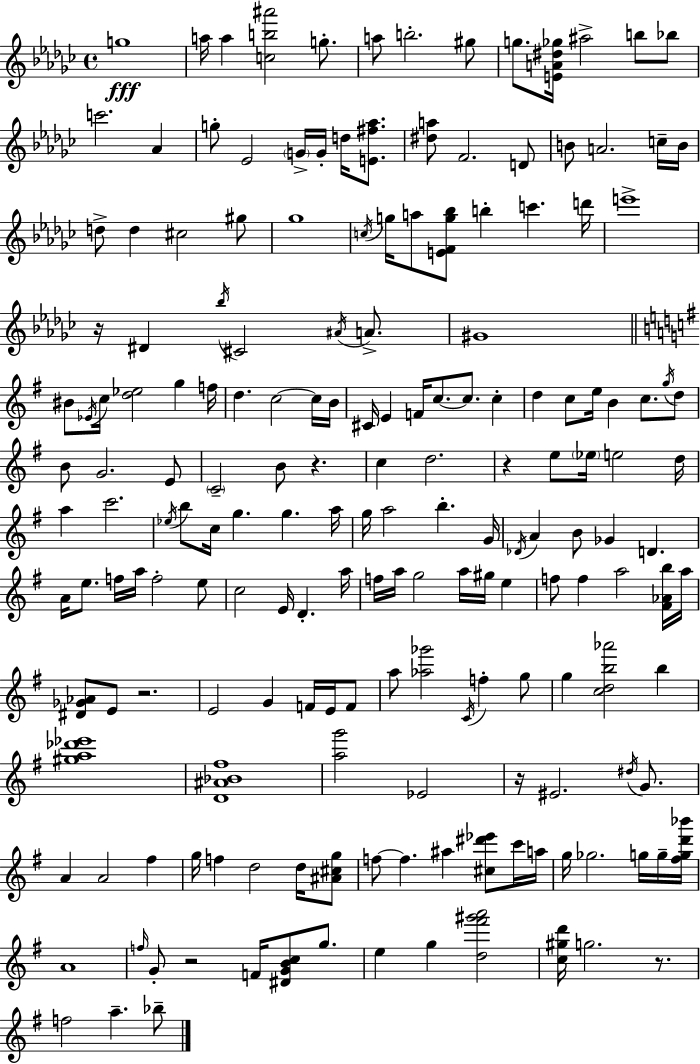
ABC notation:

X:1
T:
M:C
L:1/8
K:Ebm
!fff!=g8 | =a/2 =a2 [=c=b^a']4 .=g3/2 | =a .=b6 ^g | =g3/2 [=E=A^d_g]/2 !accent!^a4 =b _b |
=c'6 A2 | .=g E4 !accent!=G/2 .=G/2 =d/2 [=E^fa]3/2 | [^d=a] F6 =D | =B =A6 !tenuto!=c/2 =B/2 |
!accent!=d =d2 ^c4 ^g | g8 | {/=c/2} =g/2 =a [=EF=gb] .=b2 =c'3 =d'/2 | !accent!=e'8 |
z/2 ^D2 {/b/2} ^C4 {/^A/2} !accent!=A3/2 | ^G8 ||
K:G
^B {/_E/2} c/2 [d_e]4 g2 =f/2 | d3 c4- c/2 B/2 | ^C/2 E2 =F/2 =c3/2- =c3/2 .=c2 | d2 c e/2 B2 c3/2 {/g/2} d |
B G6 E | !tenuto!C4 B z3 | c2 d6 | z2 e _e/2 =e4 d/2 |
a2 c'6 | {/_e/2} b c/2 g3 g3 a/2 | g/2 a4 .b3 G/2 | {/_D/2} A2 B _G2 =D3 |
A/2 e3/2 =f/2 a/2 .=f4 e | c4 E/2 .D3 a/2 | =f/2 a/2 g4 a/2 ^g/2 e2 | =f =f2 a4 [^F_Ab]/2 =a/2 |
[^D_G_A] E z6 | E4 G2 =F/2 E/2 =F | a [_a_g']4 {/C/2} .=f2 =g | g2 [cdb_a']4 b2 |
[^ga_d'_e']8 | [D^A_Bf]8 | [ag']4 _E4 | z/2 ^E6 {/^d/2} G3/2 |
A2 A4 f2 | g/2 =f2 d4 d/2 [^A^cg] | =f- =f3 ^a2 [^c^d'_e'] =c'/2 =a/2 | g/2 _g6 =g/2 !tenuto!=g/2 [f=gd'_b']/2 |
A8 | {=f/2} .G z4 =F/2 [^DGBc] g3/2 | e2 g2 [df'^g'a']4 | [c^gd']/2 =g6 z3/2 |
=f4 !tenuto!a3 !tenuto!_b |]